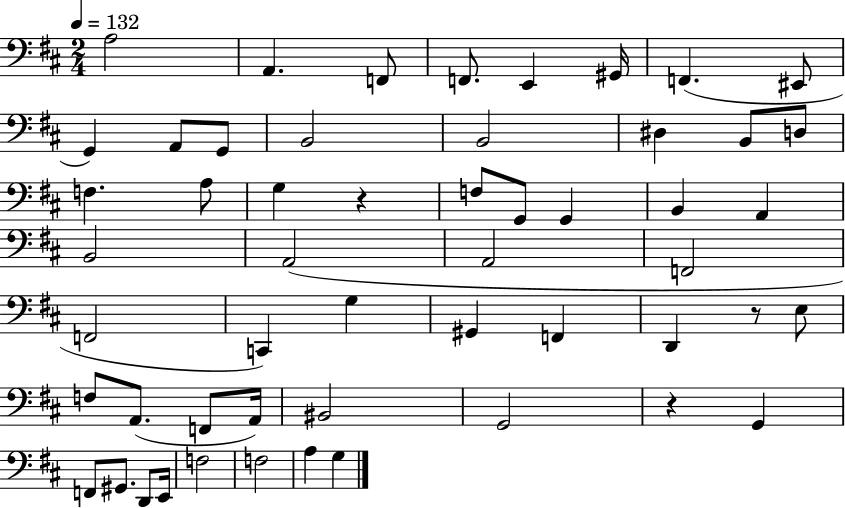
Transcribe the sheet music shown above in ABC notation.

X:1
T:
M:2/4
L:1/8
Q:1/4=132
K:D clef=bass
A,4 | A,,3 =F,, | =F,,3/2 E,,2 ^G,,/2 | (=F,,3 ^E,, |
G,,2) A,, G,, | B,,4 | B,,4 | ^D,2 B,, =D, |
=F,3 A, | G,2 z2 | =F, G,, G,,2 | B,,2 A,,2 |
B,,4 | (A,,4 | A,,4 | =F,,4 |
=F,,4 | =C,,2) G,2 | ^G,,2 =F,,2 | D,,2 z E, |
=F, (A,,3/2 =F,, A,,/2) | ^B,,4 | G,,4 | z2 G,,2 |
=F,, ^G,,3/2 D,, E,,/2 | =F,4 | =F,4 | A,2 G,2 |]